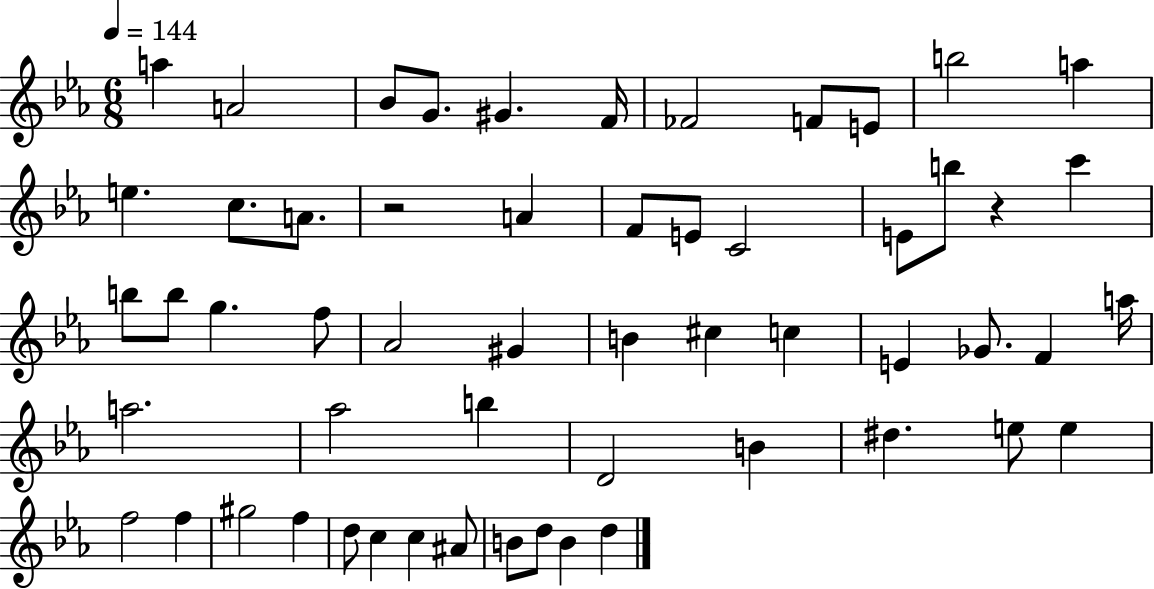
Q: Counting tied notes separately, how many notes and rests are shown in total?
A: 56